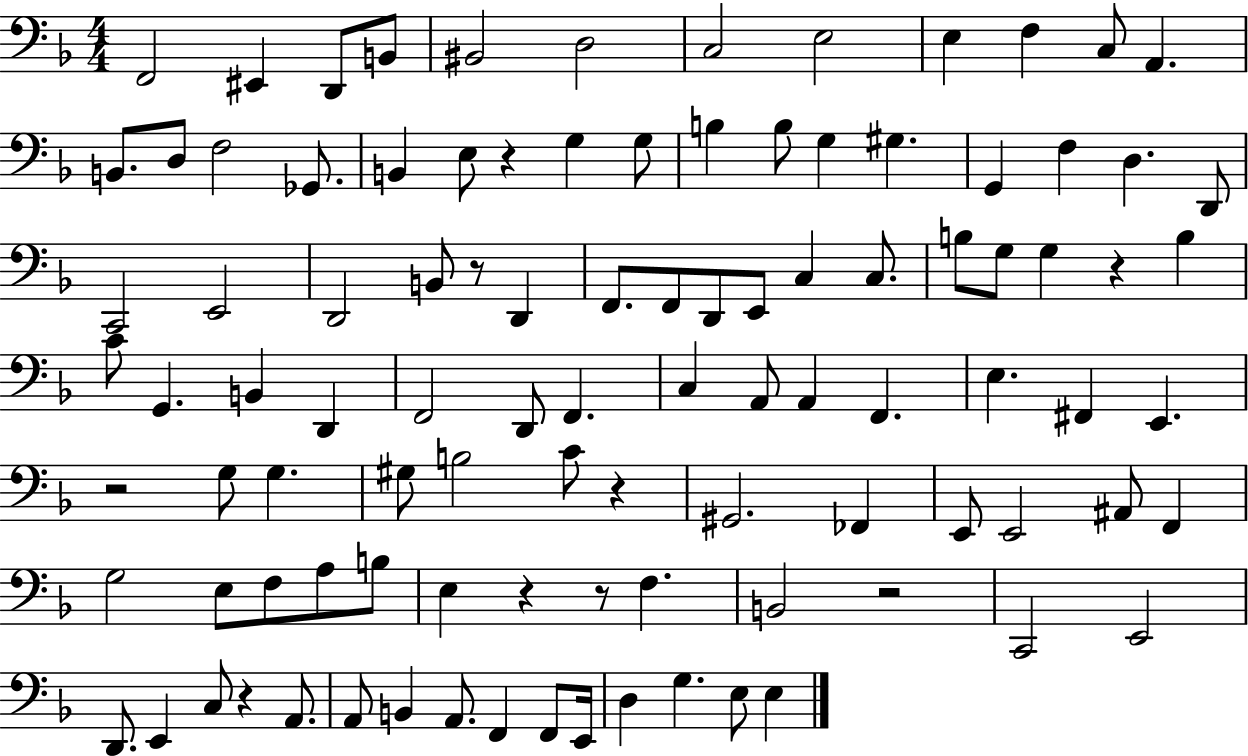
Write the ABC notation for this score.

X:1
T:
M:4/4
L:1/8
K:F clef=bass
F,,4 ^E,,2 D,, =B,, | ^B,,4 D,4 | C,4 E,4 | E,2 F,2 C, A,,3 |
=B,,3/2 D, F,4 _G,,3/2 | =B,,2 E, z2 G,2 G, | =B,2 =B, G,2 ^G,3 | G,,2 F,2 D,3 D,, |
C,,4 E,,4 | D,,4 =B,, z D,,2 | F,,3/2 F,, D,, E,, C,2 C,3/2 | =B, G, G,2 z2 =B,2 |
C G,,3 =B,,2 D,,2 | F,,4 D,, F,,3 | C,2 A,, A,,2 F,,3 | E,3 ^F,,2 E,,3 |
z4 G, G,3 | ^G, =B,4 C z2 | ^G,,6 _F,,2 | E,, E,,4 ^A,, F,,2 |
G,4 E, F, A, =B, | E,2 z2 z F,3 | =B,,4 z4 | C,,4 E,,4 |
D,,3/2 E,,2 C, z2 A,,3/2 | A,, =B,,2 A,,3/2 F,,2 F,, E,,/2 | D,2 G,3 E, E,2 |]